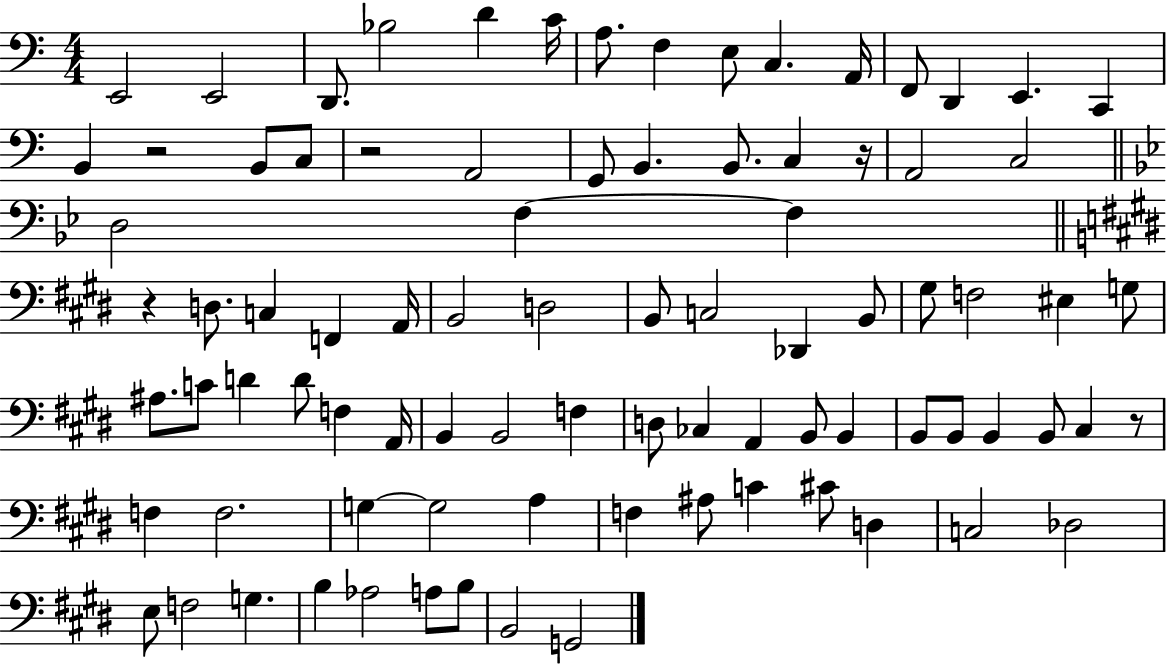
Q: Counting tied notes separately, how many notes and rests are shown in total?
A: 87